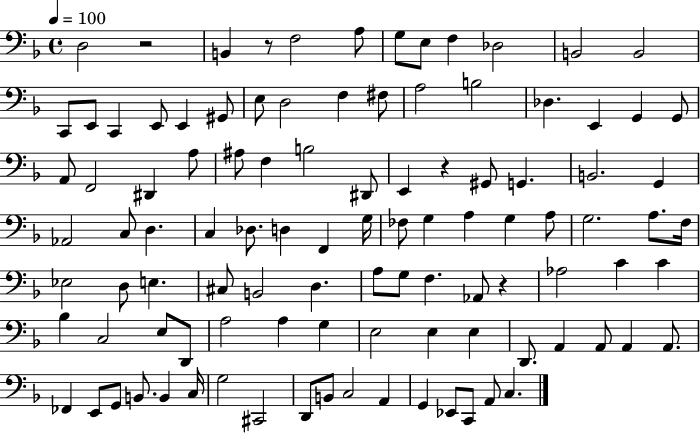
D3/h R/h B2/q R/e F3/h A3/e G3/e E3/e F3/q Db3/h B2/h B2/h C2/e E2/e C2/q E2/e E2/q G#2/e E3/e D3/h F3/q F#3/e A3/h B3/h Db3/q. E2/q G2/q G2/e A2/e F2/h D#2/q A3/e A#3/e F3/q B3/h D#2/e E2/q R/q G#2/e G2/q. B2/h. G2/q Ab2/h C3/e D3/q. C3/q Db3/e. D3/q F2/q G3/s Fb3/e G3/q A3/q G3/q A3/e G3/h. A3/e. F3/s Eb3/h D3/e E3/q. C#3/e B2/h D3/q. A3/e G3/e F3/q. Ab2/e R/q Ab3/h C4/q C4/q Bb3/q C3/h E3/e D2/e A3/h A3/q G3/q E3/h E3/q E3/q D2/e. A2/q A2/e A2/q A2/e. Fb2/q E2/e G2/e B2/e. B2/q C3/s G3/h C#2/h D2/e B2/e C3/h A2/q G2/q Eb2/e C2/e A2/e C3/q.